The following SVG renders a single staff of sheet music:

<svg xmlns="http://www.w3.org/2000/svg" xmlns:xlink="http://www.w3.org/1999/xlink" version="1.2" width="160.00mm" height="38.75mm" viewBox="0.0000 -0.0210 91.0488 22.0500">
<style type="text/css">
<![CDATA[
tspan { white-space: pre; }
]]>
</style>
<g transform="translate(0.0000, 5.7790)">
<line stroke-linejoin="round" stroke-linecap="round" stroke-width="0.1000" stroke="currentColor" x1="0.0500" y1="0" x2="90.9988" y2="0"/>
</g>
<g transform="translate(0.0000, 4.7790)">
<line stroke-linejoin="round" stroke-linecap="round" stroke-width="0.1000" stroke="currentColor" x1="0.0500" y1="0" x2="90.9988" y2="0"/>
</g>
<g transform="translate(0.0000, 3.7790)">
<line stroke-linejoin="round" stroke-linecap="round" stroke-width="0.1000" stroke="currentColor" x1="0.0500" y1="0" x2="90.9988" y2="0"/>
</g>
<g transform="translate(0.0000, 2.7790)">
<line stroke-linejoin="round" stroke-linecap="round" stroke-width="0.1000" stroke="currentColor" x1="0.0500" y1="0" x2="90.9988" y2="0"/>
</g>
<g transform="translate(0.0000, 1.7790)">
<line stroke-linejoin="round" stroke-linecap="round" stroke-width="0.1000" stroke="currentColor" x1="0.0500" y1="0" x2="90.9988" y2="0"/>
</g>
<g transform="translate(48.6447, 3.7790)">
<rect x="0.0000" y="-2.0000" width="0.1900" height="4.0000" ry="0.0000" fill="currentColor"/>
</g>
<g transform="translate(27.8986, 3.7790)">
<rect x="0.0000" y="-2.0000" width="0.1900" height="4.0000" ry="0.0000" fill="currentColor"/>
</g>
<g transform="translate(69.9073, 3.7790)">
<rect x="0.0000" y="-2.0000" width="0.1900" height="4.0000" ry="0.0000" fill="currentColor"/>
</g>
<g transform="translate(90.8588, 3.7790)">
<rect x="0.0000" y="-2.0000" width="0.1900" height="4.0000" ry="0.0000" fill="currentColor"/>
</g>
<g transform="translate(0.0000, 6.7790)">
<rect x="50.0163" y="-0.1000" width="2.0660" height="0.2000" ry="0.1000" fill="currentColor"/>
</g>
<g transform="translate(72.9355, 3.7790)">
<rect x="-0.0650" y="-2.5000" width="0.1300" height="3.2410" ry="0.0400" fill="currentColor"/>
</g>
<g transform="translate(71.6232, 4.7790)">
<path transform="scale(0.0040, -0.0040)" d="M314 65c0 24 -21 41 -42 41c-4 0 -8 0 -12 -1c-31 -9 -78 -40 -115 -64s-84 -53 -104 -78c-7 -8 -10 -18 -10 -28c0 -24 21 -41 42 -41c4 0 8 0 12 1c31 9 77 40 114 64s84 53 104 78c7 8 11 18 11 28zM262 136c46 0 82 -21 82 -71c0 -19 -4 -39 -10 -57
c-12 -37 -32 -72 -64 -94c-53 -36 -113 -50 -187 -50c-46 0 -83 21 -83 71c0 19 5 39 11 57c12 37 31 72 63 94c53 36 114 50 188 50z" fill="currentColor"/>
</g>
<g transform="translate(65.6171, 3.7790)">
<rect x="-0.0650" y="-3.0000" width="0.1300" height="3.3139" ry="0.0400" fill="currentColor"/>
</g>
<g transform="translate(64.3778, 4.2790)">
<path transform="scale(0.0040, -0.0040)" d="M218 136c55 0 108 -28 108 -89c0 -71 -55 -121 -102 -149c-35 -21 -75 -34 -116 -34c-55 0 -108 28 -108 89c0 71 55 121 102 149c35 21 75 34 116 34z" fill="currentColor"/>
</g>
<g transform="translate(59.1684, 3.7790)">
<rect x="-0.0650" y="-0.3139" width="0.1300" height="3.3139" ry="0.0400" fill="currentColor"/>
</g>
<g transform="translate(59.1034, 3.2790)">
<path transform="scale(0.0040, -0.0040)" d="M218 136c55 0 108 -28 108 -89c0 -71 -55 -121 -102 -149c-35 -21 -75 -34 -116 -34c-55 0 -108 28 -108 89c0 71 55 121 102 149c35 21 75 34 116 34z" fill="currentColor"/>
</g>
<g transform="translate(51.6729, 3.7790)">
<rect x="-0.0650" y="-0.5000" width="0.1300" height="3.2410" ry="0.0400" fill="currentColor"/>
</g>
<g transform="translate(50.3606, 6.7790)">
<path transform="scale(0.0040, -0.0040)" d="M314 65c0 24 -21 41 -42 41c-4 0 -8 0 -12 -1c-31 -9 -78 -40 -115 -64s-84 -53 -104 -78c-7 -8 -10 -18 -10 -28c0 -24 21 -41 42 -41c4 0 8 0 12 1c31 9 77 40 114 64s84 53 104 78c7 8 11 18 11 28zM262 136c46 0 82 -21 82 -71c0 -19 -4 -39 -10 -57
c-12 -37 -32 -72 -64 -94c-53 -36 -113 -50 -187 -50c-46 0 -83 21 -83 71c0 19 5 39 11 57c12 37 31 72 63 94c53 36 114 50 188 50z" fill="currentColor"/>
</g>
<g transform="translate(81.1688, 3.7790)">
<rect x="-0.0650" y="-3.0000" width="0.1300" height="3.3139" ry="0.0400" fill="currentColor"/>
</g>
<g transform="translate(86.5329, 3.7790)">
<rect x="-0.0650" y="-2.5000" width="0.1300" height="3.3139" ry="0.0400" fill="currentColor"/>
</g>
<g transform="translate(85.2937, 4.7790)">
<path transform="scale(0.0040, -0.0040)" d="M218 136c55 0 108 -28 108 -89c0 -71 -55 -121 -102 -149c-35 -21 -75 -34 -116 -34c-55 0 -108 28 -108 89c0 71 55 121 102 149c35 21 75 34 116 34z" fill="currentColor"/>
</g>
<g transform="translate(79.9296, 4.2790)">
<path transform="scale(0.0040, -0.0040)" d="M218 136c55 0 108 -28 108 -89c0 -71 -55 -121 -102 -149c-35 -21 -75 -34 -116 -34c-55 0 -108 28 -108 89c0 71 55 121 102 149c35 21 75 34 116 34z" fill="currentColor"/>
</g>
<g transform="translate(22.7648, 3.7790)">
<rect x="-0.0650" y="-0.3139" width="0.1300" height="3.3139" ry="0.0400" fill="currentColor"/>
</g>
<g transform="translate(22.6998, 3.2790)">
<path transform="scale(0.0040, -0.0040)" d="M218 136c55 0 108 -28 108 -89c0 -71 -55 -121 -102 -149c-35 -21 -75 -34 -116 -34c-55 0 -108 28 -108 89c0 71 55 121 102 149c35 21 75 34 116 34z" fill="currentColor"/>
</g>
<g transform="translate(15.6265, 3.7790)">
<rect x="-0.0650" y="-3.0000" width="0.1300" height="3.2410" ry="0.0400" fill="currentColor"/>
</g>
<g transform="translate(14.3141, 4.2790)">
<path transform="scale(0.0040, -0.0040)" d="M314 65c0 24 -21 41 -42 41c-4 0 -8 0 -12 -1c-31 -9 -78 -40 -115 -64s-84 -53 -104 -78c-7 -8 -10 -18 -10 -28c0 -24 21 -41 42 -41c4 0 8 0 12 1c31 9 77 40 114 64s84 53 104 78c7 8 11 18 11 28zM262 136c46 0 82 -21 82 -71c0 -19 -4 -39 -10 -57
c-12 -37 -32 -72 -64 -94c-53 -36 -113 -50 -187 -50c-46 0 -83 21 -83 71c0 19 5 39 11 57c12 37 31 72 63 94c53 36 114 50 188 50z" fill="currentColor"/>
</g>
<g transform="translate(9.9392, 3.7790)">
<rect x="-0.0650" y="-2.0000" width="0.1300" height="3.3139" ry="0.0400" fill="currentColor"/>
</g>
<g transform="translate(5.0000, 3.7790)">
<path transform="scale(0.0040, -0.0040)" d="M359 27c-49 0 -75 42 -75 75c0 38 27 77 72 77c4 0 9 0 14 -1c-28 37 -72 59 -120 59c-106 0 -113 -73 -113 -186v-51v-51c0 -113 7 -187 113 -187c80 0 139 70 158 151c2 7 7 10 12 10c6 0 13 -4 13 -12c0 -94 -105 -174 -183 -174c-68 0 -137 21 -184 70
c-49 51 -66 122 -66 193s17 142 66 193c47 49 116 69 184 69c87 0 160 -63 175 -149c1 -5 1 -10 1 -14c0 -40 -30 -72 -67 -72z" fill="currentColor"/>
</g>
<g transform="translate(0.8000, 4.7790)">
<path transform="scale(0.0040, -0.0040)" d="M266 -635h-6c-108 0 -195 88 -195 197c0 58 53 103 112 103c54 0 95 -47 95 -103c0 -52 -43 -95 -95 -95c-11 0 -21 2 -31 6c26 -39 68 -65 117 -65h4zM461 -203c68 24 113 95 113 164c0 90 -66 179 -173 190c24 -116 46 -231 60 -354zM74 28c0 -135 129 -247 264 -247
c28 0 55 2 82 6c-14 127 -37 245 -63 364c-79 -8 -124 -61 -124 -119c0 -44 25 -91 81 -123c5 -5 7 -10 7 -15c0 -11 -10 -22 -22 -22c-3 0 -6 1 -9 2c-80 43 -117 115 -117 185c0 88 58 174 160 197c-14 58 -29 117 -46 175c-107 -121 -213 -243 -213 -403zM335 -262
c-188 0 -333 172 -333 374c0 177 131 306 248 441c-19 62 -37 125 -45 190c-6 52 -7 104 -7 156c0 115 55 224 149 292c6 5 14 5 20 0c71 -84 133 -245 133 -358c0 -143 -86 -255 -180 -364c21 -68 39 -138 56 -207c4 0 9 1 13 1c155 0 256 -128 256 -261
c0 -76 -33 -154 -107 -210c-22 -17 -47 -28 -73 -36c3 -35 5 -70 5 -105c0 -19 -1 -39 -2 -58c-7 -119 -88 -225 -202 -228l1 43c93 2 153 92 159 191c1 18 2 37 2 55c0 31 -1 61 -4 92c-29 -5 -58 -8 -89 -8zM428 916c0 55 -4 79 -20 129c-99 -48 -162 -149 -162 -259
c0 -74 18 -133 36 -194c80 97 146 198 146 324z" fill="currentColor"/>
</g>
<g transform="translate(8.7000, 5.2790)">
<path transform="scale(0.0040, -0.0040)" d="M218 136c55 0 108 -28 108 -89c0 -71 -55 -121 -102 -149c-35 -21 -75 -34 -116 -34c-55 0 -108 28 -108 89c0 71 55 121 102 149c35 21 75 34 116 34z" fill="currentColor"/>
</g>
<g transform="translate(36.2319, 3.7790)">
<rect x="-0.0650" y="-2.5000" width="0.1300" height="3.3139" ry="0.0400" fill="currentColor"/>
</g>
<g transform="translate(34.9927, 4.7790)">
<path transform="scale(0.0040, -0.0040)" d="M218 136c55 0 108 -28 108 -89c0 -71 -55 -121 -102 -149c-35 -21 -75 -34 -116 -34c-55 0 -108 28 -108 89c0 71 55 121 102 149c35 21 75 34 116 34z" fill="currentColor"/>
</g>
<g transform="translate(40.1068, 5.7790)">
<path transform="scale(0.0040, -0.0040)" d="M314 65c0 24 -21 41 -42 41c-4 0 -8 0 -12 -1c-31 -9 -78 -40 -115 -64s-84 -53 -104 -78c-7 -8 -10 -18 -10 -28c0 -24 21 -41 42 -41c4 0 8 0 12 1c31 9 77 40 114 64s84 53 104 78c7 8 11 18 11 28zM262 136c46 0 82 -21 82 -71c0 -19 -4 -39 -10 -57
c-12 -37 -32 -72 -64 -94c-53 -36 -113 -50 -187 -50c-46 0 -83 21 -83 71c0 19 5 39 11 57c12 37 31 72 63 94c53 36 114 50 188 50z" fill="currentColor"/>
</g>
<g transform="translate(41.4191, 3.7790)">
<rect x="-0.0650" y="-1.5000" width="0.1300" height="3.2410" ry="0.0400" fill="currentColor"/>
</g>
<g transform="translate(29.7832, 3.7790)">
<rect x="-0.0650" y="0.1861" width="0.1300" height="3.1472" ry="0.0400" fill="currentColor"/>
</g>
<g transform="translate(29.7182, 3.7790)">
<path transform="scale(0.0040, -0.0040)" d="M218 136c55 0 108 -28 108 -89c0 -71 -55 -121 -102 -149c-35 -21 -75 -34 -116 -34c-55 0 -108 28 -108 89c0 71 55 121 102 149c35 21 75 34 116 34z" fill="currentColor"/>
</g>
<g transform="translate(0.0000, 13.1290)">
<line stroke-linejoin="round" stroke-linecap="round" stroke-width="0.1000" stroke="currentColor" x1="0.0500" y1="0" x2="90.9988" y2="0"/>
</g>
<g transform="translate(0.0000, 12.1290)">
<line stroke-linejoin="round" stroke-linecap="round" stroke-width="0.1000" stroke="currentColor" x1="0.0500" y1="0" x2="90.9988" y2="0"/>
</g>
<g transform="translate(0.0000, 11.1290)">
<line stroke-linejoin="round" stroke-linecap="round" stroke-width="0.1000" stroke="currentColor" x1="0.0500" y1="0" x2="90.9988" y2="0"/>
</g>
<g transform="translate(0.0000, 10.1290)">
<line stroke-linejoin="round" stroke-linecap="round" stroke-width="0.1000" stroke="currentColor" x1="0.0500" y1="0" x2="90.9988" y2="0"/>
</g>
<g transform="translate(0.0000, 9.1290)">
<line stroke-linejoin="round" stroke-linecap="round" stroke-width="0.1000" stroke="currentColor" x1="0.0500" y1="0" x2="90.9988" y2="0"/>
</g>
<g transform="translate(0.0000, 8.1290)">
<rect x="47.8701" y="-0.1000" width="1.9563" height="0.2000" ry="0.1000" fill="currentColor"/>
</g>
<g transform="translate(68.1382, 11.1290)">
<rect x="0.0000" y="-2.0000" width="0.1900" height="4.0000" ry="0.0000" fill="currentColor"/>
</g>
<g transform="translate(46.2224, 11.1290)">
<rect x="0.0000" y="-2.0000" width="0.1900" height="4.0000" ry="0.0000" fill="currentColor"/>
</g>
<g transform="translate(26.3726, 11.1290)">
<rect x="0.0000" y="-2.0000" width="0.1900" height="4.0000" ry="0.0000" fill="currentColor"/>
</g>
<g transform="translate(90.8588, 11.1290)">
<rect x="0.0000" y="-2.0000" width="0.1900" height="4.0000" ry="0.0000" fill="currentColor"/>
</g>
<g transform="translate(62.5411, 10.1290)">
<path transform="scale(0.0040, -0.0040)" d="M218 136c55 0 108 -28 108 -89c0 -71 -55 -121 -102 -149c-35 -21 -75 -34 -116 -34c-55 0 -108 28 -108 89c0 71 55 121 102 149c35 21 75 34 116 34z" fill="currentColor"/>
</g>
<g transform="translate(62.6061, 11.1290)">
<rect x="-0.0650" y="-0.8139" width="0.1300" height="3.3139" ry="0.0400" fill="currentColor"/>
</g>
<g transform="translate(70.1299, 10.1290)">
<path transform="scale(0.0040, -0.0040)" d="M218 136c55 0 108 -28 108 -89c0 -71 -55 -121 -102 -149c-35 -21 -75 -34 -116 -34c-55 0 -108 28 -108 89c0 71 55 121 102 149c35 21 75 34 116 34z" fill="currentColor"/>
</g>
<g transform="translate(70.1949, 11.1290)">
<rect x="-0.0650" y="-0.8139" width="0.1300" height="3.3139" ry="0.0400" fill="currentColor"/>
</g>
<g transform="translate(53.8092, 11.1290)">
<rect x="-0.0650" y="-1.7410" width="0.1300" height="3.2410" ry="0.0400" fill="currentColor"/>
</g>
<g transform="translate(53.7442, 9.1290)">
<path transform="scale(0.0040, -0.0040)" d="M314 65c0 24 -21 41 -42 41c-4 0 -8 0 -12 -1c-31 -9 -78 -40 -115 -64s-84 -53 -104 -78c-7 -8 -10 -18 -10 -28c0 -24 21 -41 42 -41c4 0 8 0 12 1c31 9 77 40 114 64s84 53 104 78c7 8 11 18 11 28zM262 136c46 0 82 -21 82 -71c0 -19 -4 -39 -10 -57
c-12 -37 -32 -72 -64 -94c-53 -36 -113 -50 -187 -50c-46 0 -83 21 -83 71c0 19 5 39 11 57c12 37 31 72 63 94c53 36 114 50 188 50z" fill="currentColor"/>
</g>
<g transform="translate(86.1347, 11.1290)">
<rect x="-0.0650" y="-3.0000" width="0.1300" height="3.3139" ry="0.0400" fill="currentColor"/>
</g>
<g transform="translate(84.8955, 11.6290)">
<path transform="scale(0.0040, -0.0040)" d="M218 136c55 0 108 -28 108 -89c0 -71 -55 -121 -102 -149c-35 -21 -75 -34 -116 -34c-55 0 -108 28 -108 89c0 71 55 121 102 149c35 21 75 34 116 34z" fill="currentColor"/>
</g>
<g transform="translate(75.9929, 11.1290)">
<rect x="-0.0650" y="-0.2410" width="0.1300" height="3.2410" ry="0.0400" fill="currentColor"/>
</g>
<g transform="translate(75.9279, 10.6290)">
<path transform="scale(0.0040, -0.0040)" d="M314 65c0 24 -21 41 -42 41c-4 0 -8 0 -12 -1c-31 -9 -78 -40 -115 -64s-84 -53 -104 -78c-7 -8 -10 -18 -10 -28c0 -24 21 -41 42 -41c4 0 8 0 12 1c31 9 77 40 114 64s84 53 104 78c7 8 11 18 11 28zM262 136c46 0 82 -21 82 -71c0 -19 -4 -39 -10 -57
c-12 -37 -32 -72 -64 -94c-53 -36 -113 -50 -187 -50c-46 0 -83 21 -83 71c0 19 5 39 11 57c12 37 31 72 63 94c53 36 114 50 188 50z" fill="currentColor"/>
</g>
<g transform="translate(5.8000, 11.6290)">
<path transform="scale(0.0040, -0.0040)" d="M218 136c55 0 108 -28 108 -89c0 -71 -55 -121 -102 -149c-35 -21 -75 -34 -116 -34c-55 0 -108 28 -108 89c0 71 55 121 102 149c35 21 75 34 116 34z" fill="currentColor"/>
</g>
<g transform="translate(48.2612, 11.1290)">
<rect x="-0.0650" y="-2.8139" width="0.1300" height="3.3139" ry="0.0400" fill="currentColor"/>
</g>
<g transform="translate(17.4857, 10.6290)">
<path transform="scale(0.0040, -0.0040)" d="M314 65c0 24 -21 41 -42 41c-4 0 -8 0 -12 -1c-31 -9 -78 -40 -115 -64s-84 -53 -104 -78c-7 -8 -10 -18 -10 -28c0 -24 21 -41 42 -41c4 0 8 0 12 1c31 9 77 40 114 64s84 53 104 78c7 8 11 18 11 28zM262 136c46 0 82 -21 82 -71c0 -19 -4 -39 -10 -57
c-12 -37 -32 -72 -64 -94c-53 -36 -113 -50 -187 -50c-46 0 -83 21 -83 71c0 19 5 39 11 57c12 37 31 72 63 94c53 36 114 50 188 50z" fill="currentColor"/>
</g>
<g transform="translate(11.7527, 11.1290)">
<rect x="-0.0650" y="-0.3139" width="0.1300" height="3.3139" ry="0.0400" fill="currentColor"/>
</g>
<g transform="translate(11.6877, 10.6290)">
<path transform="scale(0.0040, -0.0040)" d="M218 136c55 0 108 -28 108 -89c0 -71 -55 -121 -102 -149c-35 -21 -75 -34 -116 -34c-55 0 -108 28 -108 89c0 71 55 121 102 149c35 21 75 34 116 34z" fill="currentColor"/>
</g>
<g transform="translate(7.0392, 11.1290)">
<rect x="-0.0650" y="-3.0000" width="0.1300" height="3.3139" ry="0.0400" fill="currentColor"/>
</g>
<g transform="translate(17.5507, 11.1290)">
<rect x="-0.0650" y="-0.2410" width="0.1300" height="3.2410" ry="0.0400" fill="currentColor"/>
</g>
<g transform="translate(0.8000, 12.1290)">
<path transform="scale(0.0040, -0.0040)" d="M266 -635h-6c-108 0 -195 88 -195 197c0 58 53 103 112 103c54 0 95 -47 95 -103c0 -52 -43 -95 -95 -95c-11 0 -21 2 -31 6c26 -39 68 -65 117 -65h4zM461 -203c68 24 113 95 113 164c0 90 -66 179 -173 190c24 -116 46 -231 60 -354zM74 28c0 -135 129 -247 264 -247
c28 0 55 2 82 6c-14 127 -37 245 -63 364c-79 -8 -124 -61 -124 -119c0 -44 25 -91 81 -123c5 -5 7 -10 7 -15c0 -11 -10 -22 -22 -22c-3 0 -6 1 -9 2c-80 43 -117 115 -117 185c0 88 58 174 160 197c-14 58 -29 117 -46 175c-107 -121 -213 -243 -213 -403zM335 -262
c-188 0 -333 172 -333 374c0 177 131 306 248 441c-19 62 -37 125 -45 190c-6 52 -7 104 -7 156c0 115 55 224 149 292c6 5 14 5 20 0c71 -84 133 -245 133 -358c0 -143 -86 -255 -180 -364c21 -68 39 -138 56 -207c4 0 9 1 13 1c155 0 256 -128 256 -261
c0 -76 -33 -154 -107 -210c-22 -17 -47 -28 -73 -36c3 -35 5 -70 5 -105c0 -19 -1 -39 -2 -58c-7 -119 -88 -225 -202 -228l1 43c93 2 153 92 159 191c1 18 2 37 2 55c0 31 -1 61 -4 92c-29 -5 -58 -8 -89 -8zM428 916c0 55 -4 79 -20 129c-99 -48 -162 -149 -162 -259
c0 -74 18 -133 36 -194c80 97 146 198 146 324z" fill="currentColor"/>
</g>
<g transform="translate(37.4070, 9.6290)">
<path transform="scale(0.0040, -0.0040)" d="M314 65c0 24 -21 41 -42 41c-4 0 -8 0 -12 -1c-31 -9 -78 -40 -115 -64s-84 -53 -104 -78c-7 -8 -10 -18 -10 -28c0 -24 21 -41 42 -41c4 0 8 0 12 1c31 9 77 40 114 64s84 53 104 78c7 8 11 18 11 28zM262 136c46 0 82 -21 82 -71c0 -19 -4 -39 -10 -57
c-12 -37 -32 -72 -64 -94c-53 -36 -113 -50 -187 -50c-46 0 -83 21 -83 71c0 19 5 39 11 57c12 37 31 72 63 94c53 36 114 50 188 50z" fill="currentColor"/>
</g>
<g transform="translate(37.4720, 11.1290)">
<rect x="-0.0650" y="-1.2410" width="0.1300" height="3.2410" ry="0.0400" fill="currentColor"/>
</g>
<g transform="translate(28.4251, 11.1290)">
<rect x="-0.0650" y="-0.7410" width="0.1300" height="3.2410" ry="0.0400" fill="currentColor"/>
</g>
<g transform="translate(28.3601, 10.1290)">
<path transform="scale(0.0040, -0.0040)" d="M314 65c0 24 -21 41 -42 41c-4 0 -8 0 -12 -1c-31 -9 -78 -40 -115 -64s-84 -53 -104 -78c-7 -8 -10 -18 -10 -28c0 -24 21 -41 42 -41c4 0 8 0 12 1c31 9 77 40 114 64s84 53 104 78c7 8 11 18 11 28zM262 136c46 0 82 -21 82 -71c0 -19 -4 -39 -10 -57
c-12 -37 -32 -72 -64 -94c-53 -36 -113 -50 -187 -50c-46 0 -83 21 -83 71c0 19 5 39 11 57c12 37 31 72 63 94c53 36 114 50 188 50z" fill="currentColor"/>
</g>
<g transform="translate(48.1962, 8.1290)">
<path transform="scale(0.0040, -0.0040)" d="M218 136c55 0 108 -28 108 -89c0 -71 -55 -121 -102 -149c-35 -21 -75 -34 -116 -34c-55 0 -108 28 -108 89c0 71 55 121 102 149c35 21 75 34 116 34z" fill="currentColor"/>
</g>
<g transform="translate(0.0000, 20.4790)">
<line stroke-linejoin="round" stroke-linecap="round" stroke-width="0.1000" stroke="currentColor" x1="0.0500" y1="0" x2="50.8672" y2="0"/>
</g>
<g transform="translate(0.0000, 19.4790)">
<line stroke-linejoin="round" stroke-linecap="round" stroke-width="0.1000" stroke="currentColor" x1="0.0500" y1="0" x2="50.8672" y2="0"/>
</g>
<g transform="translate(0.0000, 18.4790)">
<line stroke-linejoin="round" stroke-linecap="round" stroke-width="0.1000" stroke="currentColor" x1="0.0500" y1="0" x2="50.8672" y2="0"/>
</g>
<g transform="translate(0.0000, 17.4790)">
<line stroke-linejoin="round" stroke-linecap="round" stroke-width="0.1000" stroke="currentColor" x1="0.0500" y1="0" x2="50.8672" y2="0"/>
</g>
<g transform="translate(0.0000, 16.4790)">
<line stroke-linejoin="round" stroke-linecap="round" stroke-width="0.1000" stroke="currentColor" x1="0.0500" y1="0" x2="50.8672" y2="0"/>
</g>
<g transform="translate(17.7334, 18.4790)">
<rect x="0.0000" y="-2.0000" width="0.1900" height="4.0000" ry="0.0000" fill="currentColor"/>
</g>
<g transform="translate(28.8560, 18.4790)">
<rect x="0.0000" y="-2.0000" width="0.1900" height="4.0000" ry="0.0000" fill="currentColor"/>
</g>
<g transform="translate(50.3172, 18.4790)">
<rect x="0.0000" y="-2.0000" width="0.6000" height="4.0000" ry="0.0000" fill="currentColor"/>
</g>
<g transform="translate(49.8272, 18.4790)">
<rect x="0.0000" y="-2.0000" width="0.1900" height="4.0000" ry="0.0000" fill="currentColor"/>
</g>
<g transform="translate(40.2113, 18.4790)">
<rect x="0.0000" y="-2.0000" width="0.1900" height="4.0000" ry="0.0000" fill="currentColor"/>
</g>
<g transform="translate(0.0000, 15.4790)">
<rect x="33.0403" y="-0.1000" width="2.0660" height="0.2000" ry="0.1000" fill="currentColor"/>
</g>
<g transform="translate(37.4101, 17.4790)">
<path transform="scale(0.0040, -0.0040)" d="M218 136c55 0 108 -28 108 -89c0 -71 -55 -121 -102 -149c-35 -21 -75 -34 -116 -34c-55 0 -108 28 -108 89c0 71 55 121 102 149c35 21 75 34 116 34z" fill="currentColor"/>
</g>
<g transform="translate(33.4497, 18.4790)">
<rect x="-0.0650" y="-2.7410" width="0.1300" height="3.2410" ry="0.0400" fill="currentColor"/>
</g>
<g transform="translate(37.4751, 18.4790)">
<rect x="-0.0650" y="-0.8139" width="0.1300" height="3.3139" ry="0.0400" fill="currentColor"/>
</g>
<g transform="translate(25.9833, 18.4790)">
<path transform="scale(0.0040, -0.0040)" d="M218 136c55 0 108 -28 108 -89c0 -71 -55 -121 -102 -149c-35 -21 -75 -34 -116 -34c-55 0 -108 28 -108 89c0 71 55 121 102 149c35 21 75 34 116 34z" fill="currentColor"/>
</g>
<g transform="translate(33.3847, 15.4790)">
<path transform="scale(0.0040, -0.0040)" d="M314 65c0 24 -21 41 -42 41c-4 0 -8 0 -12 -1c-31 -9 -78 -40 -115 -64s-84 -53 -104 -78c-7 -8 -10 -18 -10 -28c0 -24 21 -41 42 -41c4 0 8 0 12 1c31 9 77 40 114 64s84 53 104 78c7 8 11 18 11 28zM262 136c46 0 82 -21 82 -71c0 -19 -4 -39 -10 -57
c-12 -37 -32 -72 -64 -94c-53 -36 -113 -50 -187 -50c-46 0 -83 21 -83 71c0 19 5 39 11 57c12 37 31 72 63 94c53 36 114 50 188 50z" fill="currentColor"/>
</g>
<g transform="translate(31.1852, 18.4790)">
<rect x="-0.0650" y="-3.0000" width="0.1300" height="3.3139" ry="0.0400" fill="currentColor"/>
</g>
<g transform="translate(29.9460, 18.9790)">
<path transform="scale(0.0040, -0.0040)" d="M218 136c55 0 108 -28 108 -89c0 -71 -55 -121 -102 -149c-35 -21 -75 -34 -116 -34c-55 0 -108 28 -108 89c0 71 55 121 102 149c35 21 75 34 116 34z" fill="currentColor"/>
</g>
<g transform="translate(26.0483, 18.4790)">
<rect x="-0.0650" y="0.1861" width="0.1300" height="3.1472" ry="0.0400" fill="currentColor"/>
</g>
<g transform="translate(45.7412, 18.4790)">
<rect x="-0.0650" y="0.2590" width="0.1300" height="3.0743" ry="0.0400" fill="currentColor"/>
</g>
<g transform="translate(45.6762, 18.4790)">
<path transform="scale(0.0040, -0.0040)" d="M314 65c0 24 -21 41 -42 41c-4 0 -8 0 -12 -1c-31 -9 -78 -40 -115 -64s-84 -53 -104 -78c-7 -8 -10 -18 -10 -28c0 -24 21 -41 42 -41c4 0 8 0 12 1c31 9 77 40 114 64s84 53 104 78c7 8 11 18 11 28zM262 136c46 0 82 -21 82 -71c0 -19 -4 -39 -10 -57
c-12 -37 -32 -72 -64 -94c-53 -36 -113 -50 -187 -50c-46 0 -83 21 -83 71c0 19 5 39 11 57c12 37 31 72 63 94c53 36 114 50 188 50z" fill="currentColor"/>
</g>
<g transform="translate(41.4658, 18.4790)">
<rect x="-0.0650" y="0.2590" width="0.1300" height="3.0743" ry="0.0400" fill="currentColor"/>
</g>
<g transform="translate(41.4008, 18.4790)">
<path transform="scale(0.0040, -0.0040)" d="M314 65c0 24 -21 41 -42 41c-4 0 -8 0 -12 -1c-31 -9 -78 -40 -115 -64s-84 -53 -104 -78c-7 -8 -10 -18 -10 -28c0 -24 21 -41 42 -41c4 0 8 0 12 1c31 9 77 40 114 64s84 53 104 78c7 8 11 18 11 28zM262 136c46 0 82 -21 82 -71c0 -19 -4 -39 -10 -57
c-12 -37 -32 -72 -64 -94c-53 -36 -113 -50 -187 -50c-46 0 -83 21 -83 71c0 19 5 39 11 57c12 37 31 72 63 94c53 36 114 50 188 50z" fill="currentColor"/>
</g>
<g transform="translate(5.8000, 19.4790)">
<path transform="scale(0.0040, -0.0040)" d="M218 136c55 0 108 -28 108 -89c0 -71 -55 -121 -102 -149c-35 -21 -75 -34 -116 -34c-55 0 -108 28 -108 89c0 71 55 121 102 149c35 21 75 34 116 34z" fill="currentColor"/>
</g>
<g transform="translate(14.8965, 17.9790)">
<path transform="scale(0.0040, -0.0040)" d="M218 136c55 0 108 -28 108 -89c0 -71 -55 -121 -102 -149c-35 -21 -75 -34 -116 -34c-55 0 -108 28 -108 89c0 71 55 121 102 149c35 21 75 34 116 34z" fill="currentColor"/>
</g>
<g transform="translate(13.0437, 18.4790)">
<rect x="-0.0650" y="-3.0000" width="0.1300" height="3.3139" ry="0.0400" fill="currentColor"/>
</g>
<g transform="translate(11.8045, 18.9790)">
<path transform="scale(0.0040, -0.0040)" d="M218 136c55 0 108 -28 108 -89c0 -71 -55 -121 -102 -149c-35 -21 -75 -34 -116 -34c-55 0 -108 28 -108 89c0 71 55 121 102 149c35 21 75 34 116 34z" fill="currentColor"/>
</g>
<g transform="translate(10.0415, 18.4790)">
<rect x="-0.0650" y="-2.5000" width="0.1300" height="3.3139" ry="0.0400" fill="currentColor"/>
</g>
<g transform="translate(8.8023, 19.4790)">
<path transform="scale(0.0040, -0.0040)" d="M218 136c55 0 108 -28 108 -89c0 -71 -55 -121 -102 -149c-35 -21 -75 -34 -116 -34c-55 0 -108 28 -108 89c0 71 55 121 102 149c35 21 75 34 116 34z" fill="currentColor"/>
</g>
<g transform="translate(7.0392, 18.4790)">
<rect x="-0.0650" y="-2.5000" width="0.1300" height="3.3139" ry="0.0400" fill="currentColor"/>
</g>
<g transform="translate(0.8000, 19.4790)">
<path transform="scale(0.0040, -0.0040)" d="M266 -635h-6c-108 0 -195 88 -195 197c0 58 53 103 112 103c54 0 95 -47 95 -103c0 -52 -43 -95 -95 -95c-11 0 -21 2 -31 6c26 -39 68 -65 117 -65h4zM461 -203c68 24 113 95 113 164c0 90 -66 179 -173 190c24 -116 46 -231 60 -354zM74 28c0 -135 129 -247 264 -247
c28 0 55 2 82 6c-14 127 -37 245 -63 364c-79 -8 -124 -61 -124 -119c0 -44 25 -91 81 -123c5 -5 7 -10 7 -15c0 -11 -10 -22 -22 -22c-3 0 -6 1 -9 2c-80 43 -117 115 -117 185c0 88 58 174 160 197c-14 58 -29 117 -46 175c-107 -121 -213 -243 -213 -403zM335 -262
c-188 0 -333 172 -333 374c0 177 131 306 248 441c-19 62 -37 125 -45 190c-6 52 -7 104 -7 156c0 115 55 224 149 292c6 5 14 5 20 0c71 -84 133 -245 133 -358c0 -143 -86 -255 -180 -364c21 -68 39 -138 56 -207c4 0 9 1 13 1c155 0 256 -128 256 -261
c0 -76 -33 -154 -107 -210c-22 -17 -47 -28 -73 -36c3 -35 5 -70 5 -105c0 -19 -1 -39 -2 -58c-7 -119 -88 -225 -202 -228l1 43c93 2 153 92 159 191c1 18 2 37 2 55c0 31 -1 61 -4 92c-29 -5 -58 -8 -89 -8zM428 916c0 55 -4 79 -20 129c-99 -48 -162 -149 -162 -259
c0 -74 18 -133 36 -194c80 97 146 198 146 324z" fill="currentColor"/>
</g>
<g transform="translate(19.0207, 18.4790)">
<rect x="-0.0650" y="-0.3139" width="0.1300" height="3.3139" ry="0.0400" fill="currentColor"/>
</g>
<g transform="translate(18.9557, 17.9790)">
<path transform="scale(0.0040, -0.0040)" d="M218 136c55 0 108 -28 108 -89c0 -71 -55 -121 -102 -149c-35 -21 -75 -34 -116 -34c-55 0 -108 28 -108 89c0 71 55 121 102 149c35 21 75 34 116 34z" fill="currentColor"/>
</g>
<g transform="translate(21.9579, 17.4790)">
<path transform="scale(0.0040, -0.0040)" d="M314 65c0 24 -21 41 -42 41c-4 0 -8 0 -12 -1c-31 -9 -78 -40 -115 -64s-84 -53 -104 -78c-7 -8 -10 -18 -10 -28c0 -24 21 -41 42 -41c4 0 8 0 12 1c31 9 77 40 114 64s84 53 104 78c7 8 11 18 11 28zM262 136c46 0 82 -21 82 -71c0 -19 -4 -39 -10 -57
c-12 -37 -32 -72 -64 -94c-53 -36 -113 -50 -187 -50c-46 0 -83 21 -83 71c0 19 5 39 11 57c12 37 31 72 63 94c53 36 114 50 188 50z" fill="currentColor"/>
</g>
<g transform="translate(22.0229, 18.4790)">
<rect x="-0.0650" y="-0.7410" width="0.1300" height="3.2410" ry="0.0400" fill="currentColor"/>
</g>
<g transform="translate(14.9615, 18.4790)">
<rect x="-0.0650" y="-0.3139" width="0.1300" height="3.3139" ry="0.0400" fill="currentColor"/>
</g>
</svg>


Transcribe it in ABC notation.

X:1
T:
M:C
L:1/8
K:C
F2 A4 c2 | B2 G2 E4 | C4 c2 A2 | G4 A2 G2 |
A2 c2 c4 | d4 e4 | a2 f4 d2 | d2 c4 A2 |
G2 G2 A2 c2 | c2 d4 B2 | A2 a4 d2 | B4 B4 |]